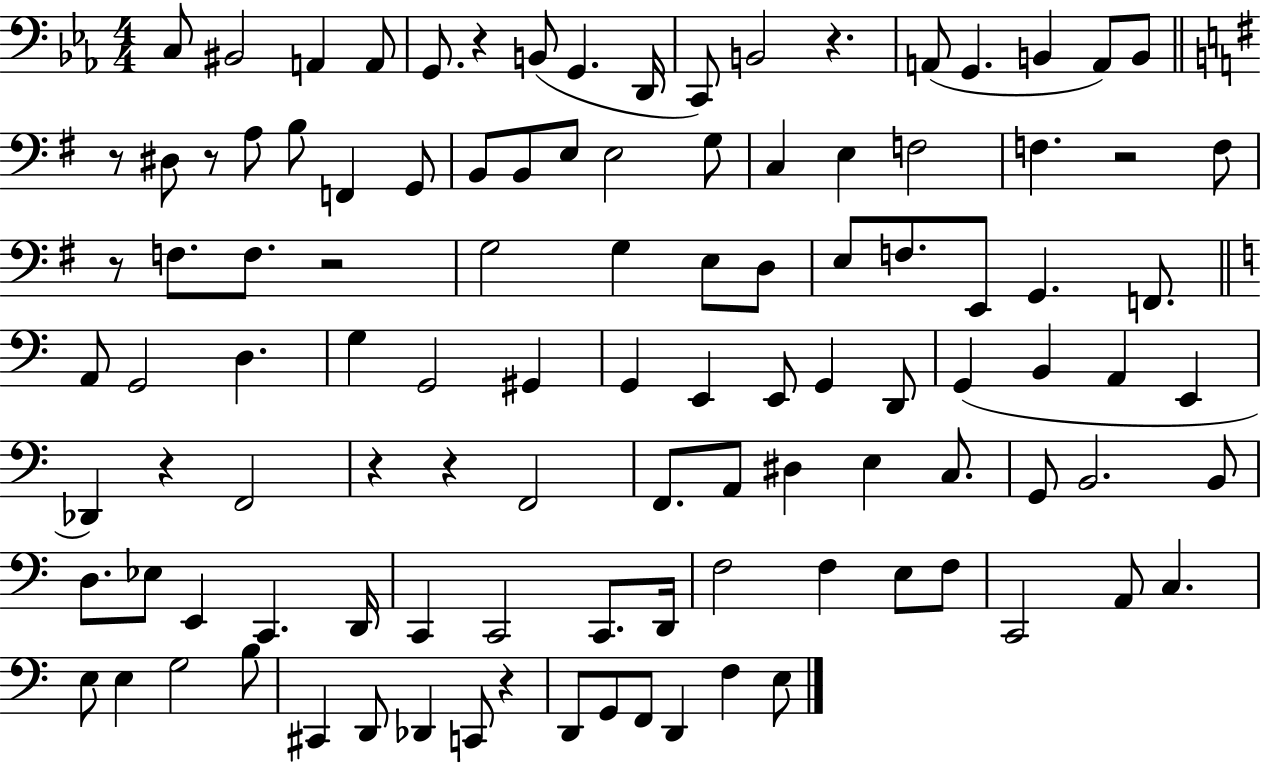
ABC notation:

X:1
T:
M:4/4
L:1/8
K:Eb clef=bass
C, ^B,,4 =A,,2 =A,, | G,,3/2 z2 (=B,, G,,3 D,,/2 | C,,) =B,,4 z3 | (=A,, G,,3 =B,,2 =A,,) =B,, ||
K:G clef=bass
z ^D, z A, B, =F,,2 G,, | B,, B,, E, E,4 G, | C,2 E,2 =F,4 | =F,3 z4 =F, |
z =F,3/2 =F,3/2 z4 | G,4 G,2 E, D, | E, =F,3/2 E,, G,,3 =F,,3/2 ||
K:C clef=bass
A,, G,,4 D,3 | G,2 G,,4 ^G,,2 | G,,2 E,,2 E,, G,,2 D,, | (G,,2 B,,2 A,,2 E,,2 |
_D,,2) z2 F,,4 | z2 z2 F,,4 | F,,3/2 A,, ^D,2 E,2 C,3/2 | G,, B,,6 B,, |
D,3/2 _E, =E,,2 C,,3 D,,/2 | C,,2 C,,4 C,,3/2 D,,/2 | F,4 F,2 E, F, | C,,4 A,, C,3 |
E, E,2 G,4 B, | ^C,,2 D,, _D,,2 =C,, z2 | D,, G,, F,, D,,2 F,2 E, |]